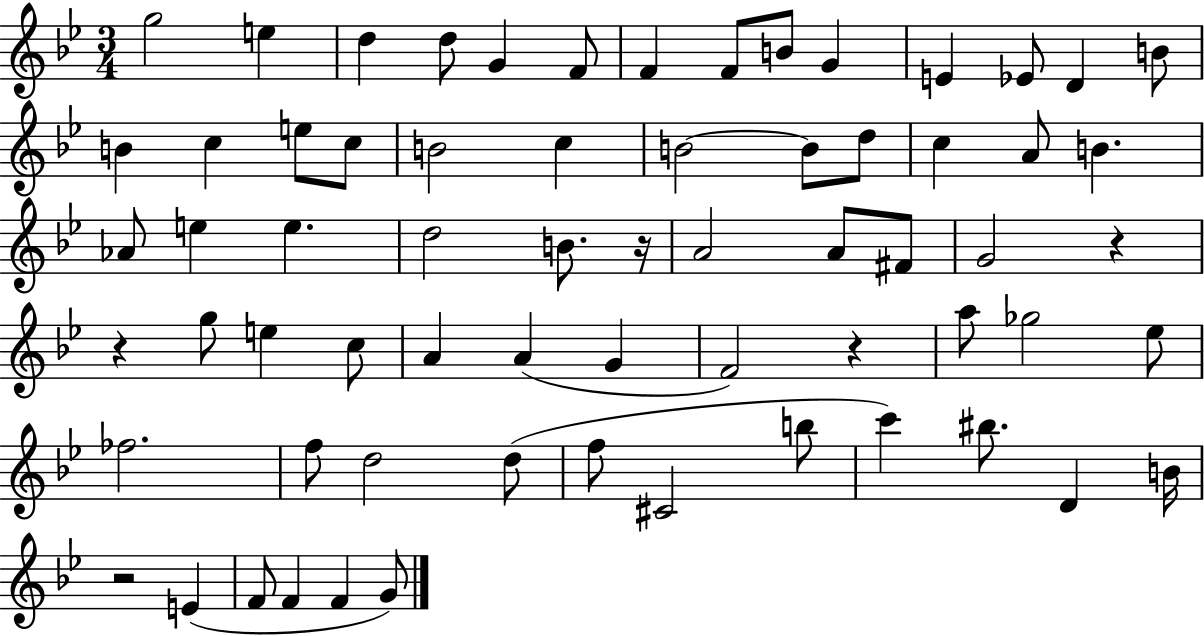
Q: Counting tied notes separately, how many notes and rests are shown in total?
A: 66